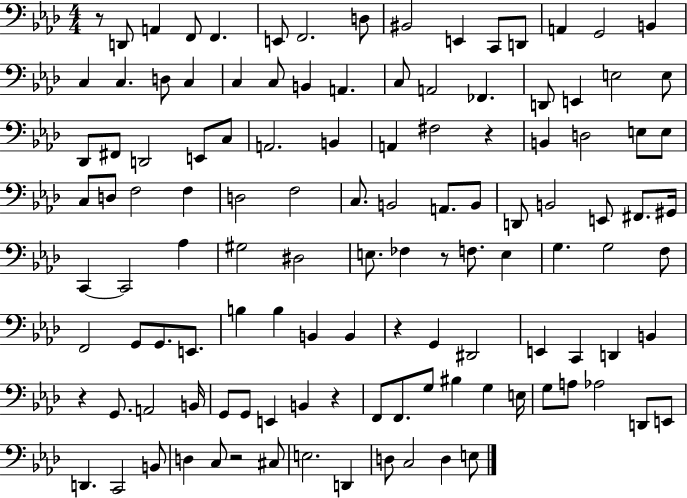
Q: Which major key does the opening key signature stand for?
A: Ab major